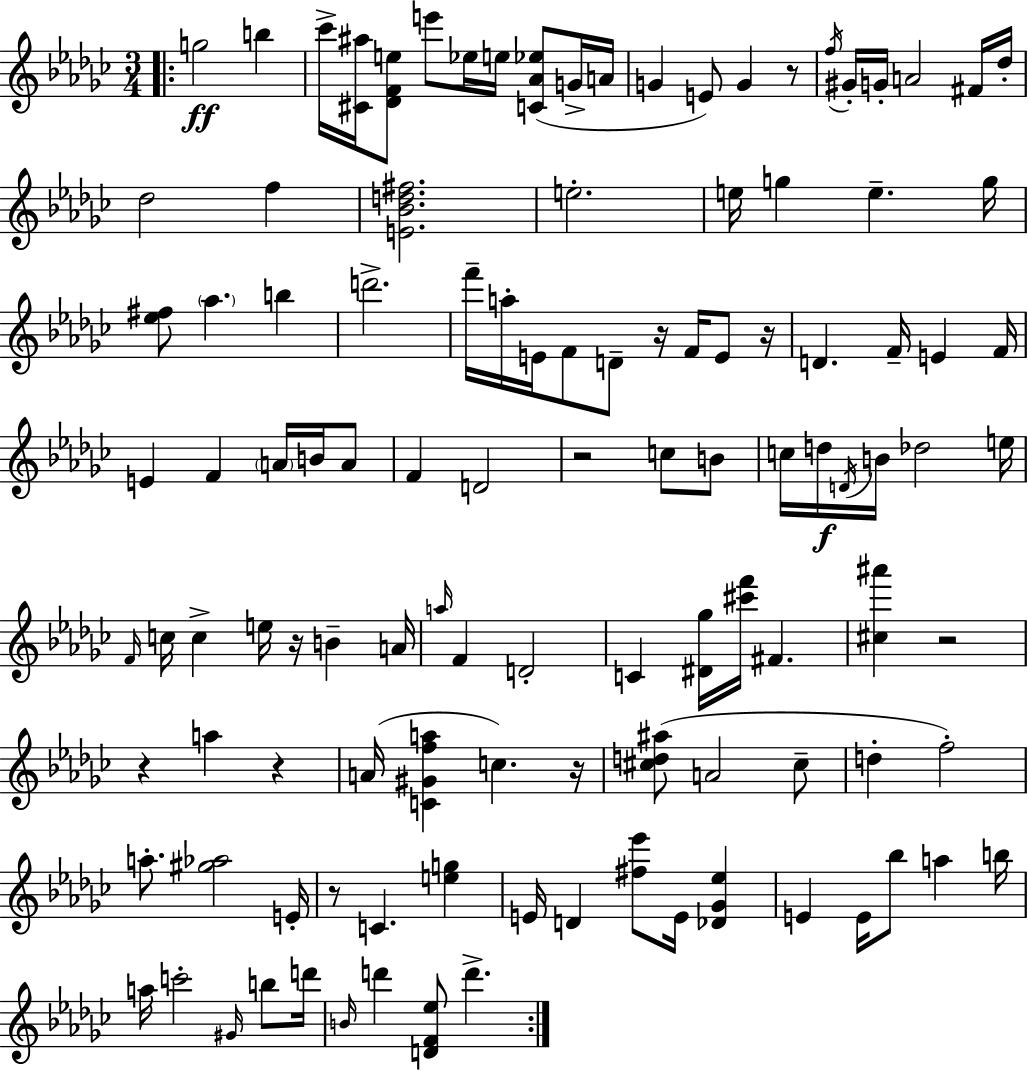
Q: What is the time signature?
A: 3/4